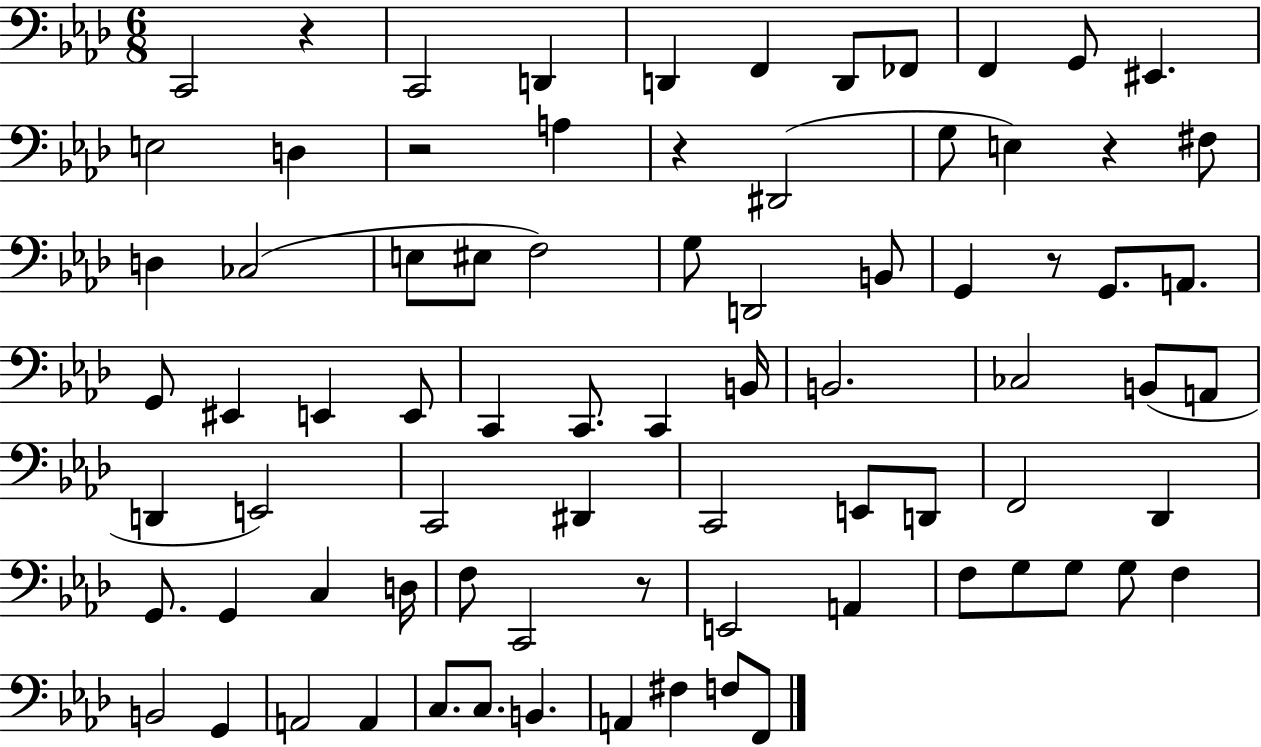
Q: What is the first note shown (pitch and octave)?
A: C2